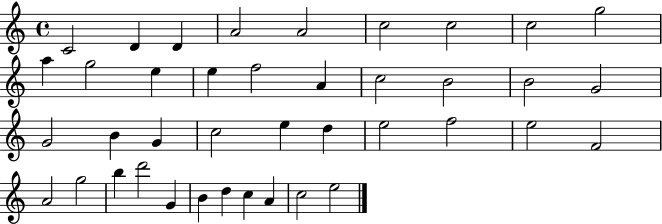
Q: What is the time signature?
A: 4/4